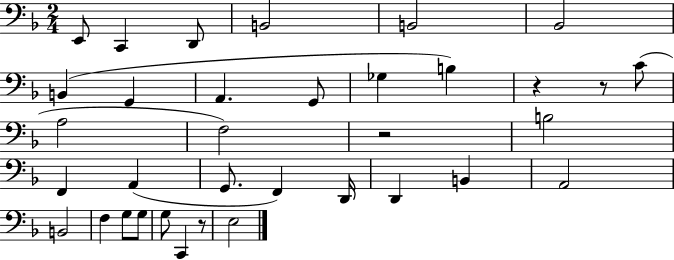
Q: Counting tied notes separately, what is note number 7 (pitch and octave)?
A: B2